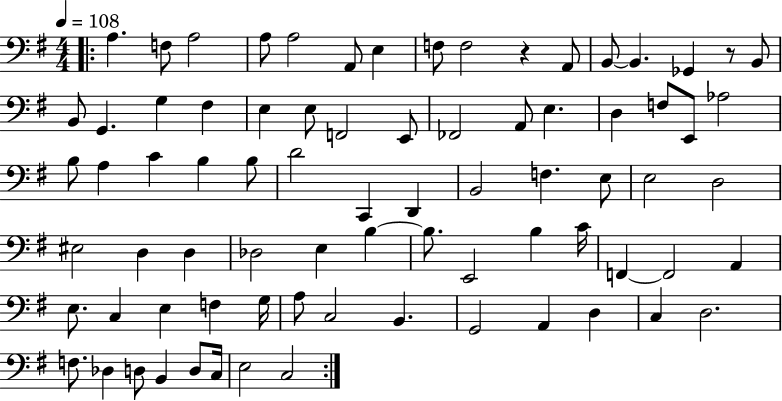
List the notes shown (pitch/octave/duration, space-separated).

A3/q. F3/e A3/h A3/e A3/h A2/e E3/q F3/e F3/h R/q A2/e B2/e B2/q. Gb2/q R/e B2/e B2/e G2/q. G3/q F#3/q E3/q E3/e F2/h E2/e Fb2/h A2/e E3/q. D3/q F3/e E2/e Ab3/h B3/e A3/q C4/q B3/q B3/e D4/h C2/q D2/q B2/h F3/q. E3/e E3/h D3/h E#3/h D3/q D3/q Db3/h E3/q B3/q B3/e. E2/h B3/q C4/s F2/q F2/h A2/q E3/e. C3/q E3/q F3/q G3/s A3/e C3/h B2/q. G2/h A2/q D3/q C3/q D3/h. F3/e. Db3/q D3/e B2/q D3/e C3/s E3/h C3/h